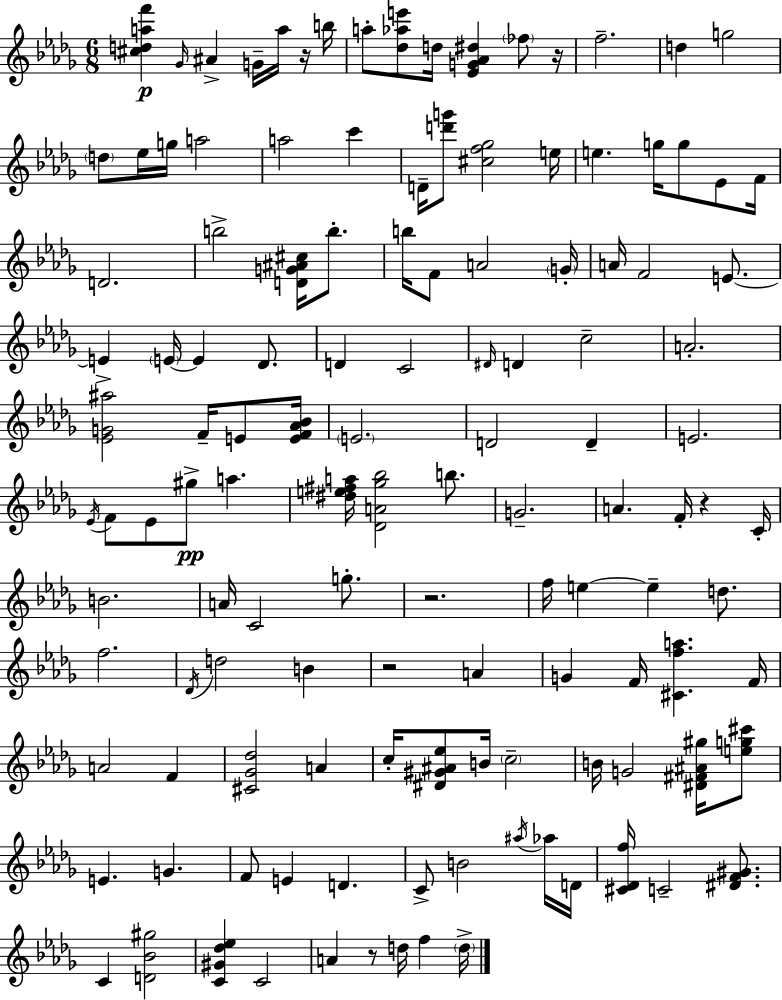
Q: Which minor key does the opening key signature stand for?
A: Bb minor